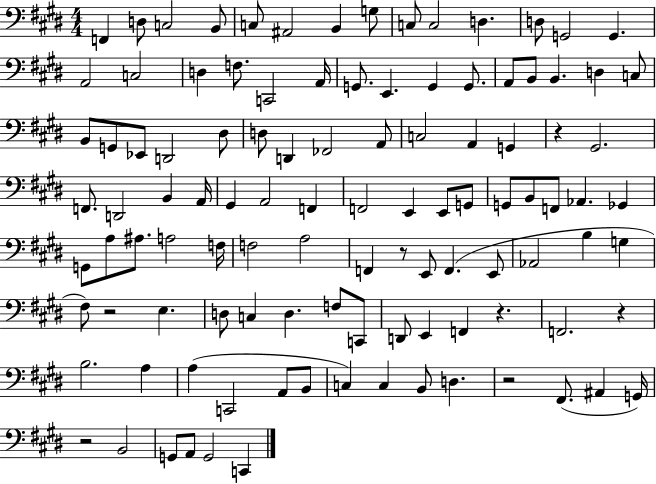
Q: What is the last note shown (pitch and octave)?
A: C2